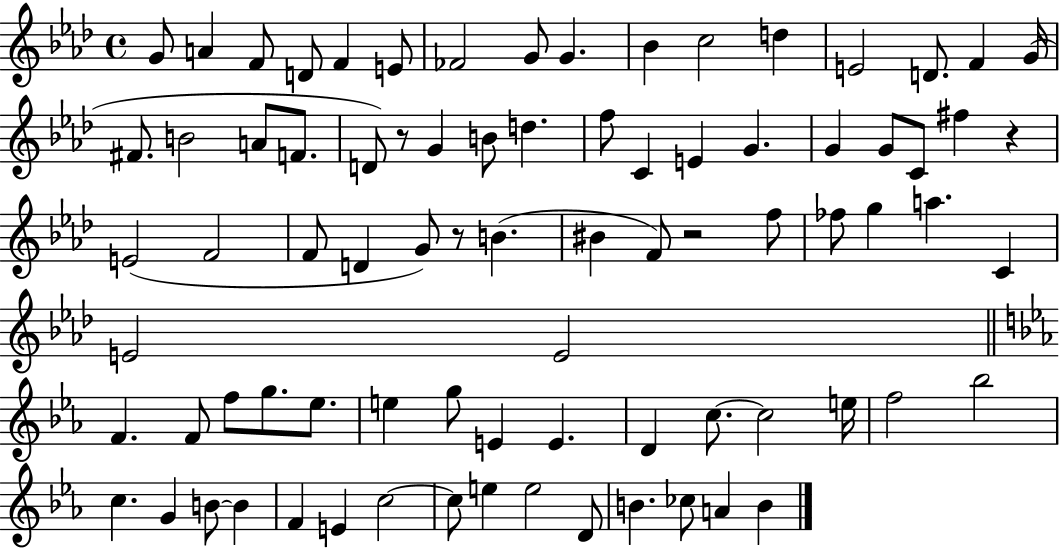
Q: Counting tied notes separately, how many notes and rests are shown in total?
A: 81